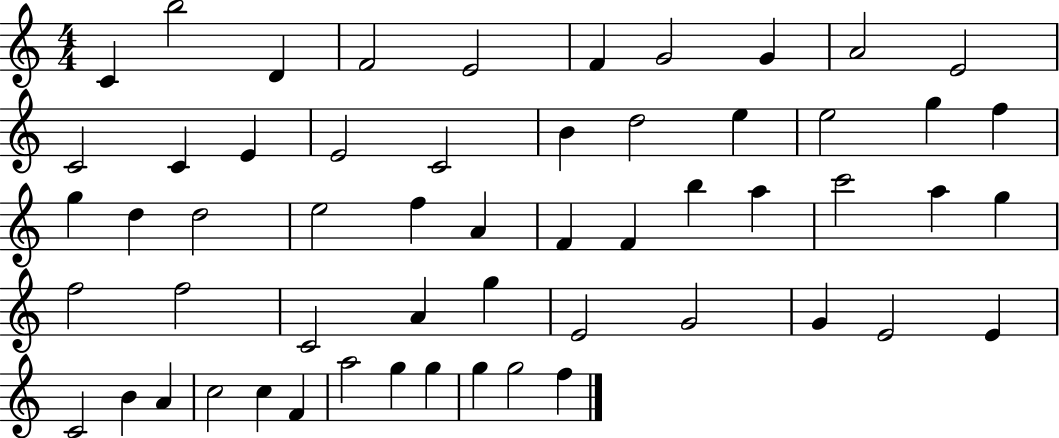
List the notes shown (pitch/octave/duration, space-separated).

C4/q B5/h D4/q F4/h E4/h F4/q G4/h G4/q A4/h E4/h C4/h C4/q E4/q E4/h C4/h B4/q D5/h E5/q E5/h G5/q F5/q G5/q D5/q D5/h E5/h F5/q A4/q F4/q F4/q B5/q A5/q C6/h A5/q G5/q F5/h F5/h C4/h A4/q G5/q E4/h G4/h G4/q E4/h E4/q C4/h B4/q A4/q C5/h C5/q F4/q A5/h G5/q G5/q G5/q G5/h F5/q